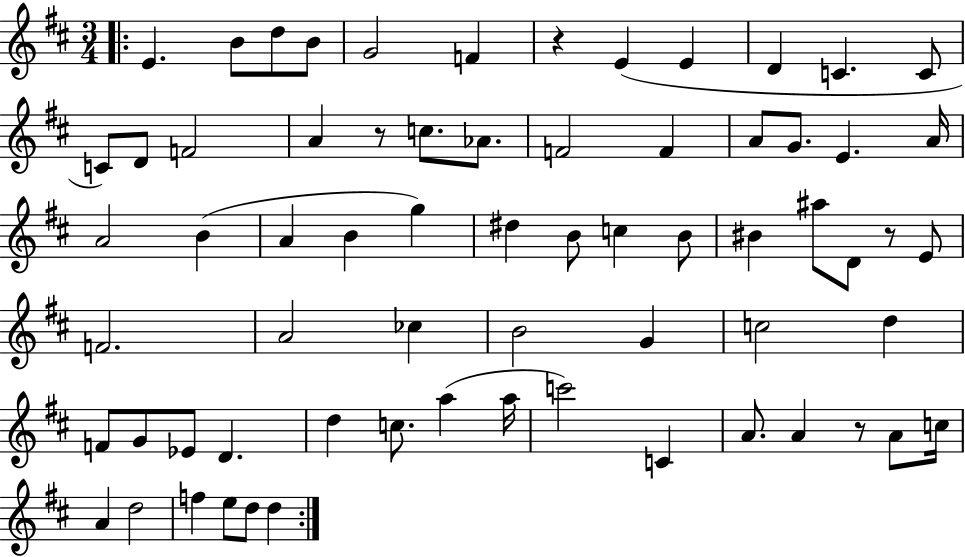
E4/q. B4/e D5/e B4/e G4/h F4/q R/q E4/q E4/q D4/q C4/q. C4/e C4/e D4/e F4/h A4/q R/e C5/e. Ab4/e. F4/h F4/q A4/e G4/e. E4/q. A4/s A4/h B4/q A4/q B4/q G5/q D#5/q B4/e C5/q B4/e B#4/q A#5/e D4/e R/e E4/e F4/h. A4/h Cb5/q B4/h G4/q C5/h D5/q F4/e G4/e Eb4/e D4/q. D5/q C5/e. A5/q A5/s C6/h C4/q A4/e. A4/q R/e A4/e C5/s A4/q D5/h F5/q E5/e D5/e D5/q